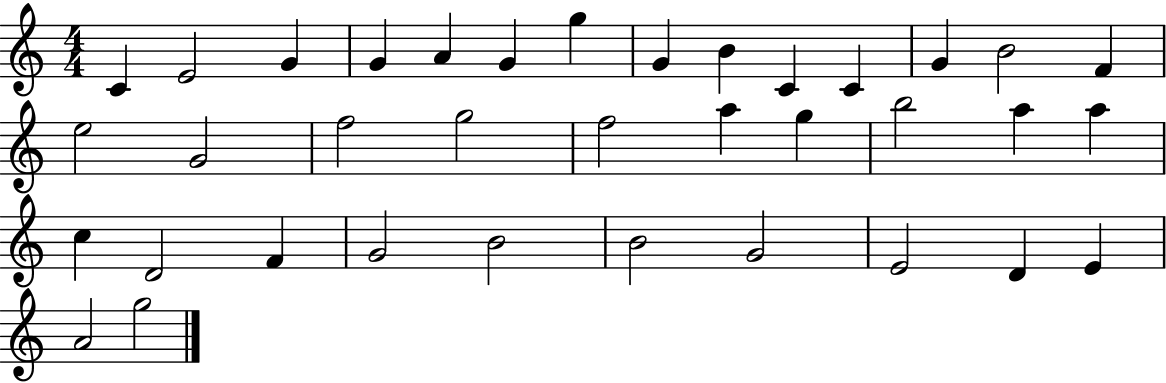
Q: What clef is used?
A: treble